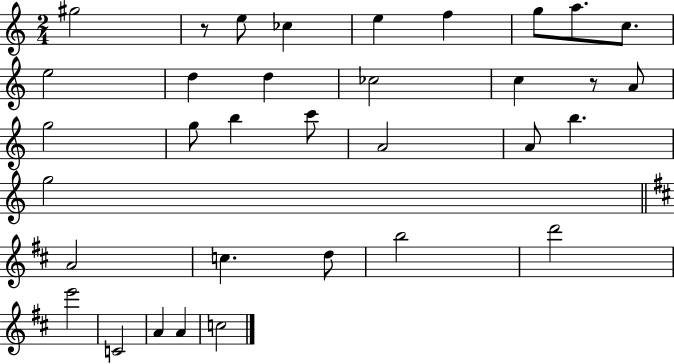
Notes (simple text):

G#5/h R/e E5/e Cb5/q E5/q F5/q G5/e A5/e. C5/e. E5/h D5/q D5/q Cb5/h C5/q R/e A4/e G5/h G5/e B5/q C6/e A4/h A4/e B5/q. G5/h A4/h C5/q. D5/e B5/h D6/h E6/h C4/h A4/q A4/q C5/h